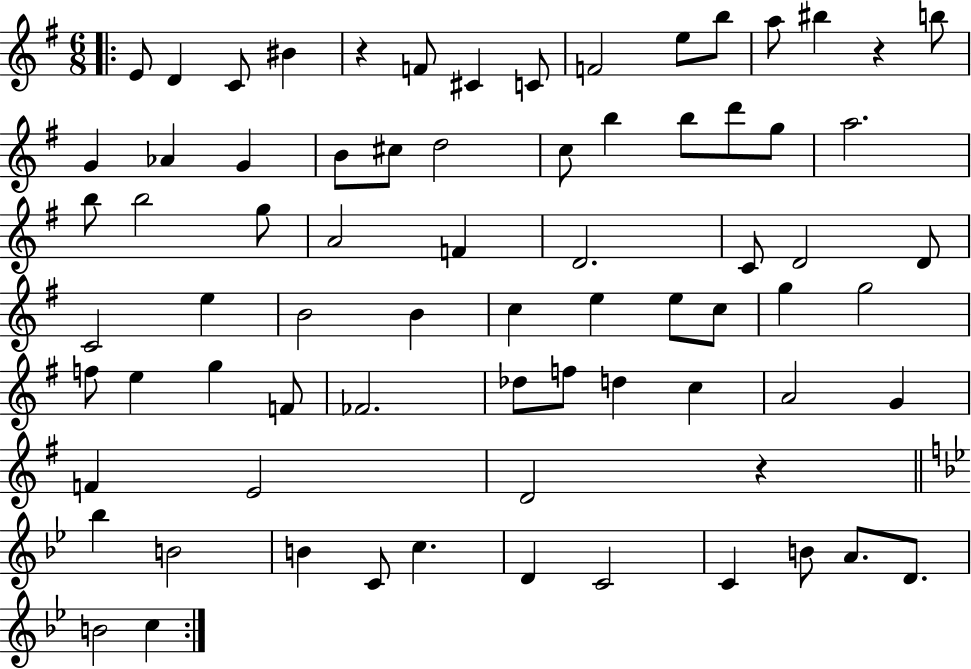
X:1
T:
M:6/8
L:1/8
K:G
|: E D2 C ^B2 | z2 =F ^C2 =C | =F4 e b | a ^b2 z2 =b |
G2 _A2 G2 | B ^c d4 | c b2 b d' g | a6 |
b b4 g | A4 =F2 | D6 | C D4 D |
C4 e2 | B4 B2 | c2 e2 e c | g2 g4 |
=f e2 g2 =F | _F6 | _d =f =d2 c2 | A4 G2 |
=F2 E4 | D4 z2 ||
K:Bb
b2 =B4 | =B2 C c3 | D2 C4 | C2 =B A3/2 D3/2 |
=B4 c2 :|